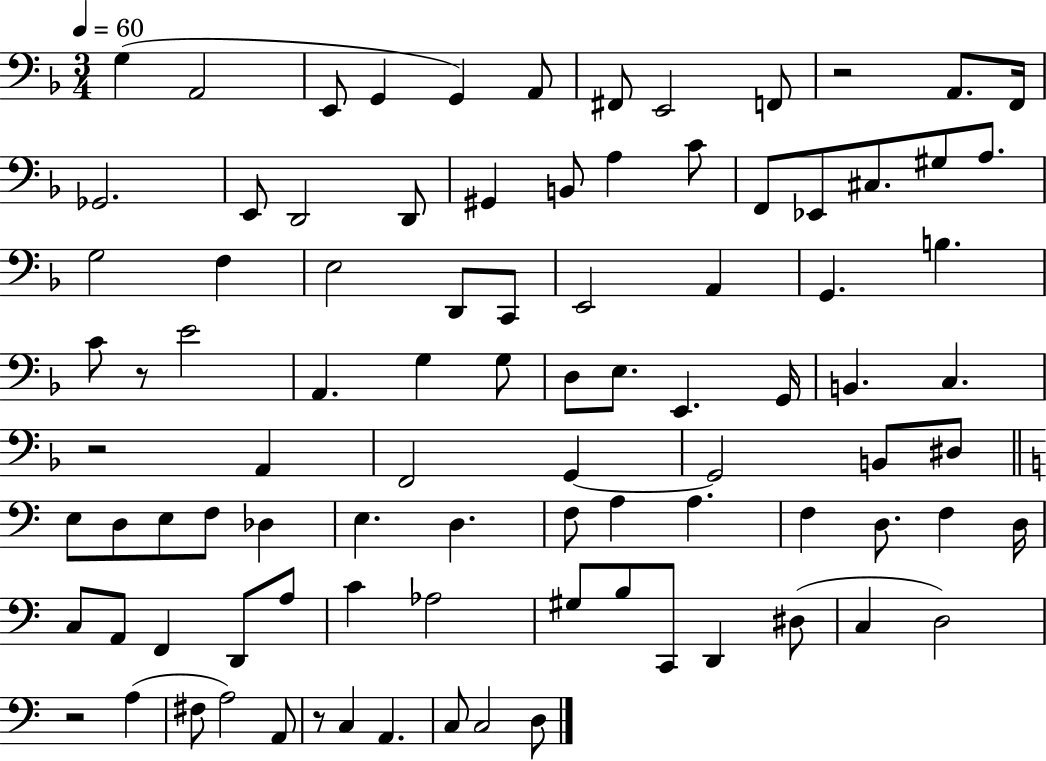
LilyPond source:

{
  \clef bass
  \numericTimeSignature
  \time 3/4
  \key f \major
  \tempo 4 = 60
  g4( a,2 | e,8 g,4 g,4) a,8 | fis,8 e,2 f,8 | r2 a,8. f,16 | \break ges,2. | e,8 d,2 d,8 | gis,4 b,8 a4 c'8 | f,8 ees,8 cis8. gis8 a8. | \break g2 f4 | e2 d,8 c,8 | e,2 a,4 | g,4. b4. | \break c'8 r8 e'2 | a,4. g4 g8 | d8 e8. e,4. g,16 | b,4. c4. | \break r2 a,4 | f,2 g,4~ | g,2 b,8 dis8 | \bar "||" \break \key c \major e8 d8 e8 f8 des4 | e4. d4. | f8 a4 a4. | f4 d8. f4 d16 | \break c8 a,8 f,4 d,8 a8 | c'4 aes2 | gis8 b8 c,8 d,4 dis8( | c4 d2) | \break r2 a4( | fis8 a2) a,8 | r8 c4 a,4. | c8 c2 d8 | \break \bar "|."
}